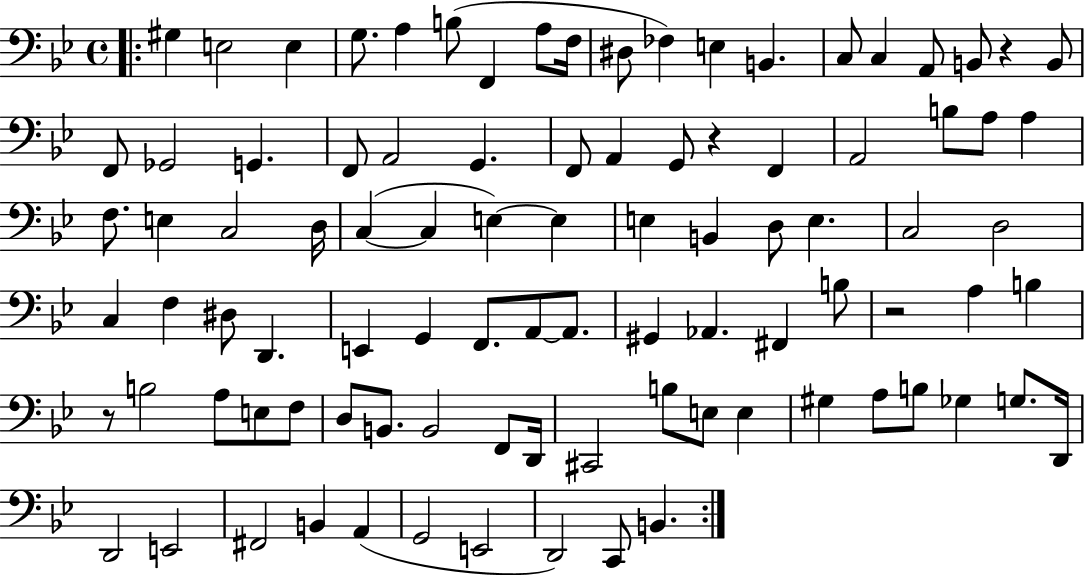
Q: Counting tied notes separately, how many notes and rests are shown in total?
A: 94